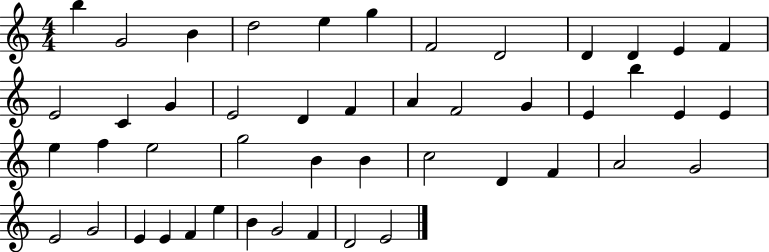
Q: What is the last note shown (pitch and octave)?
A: E4